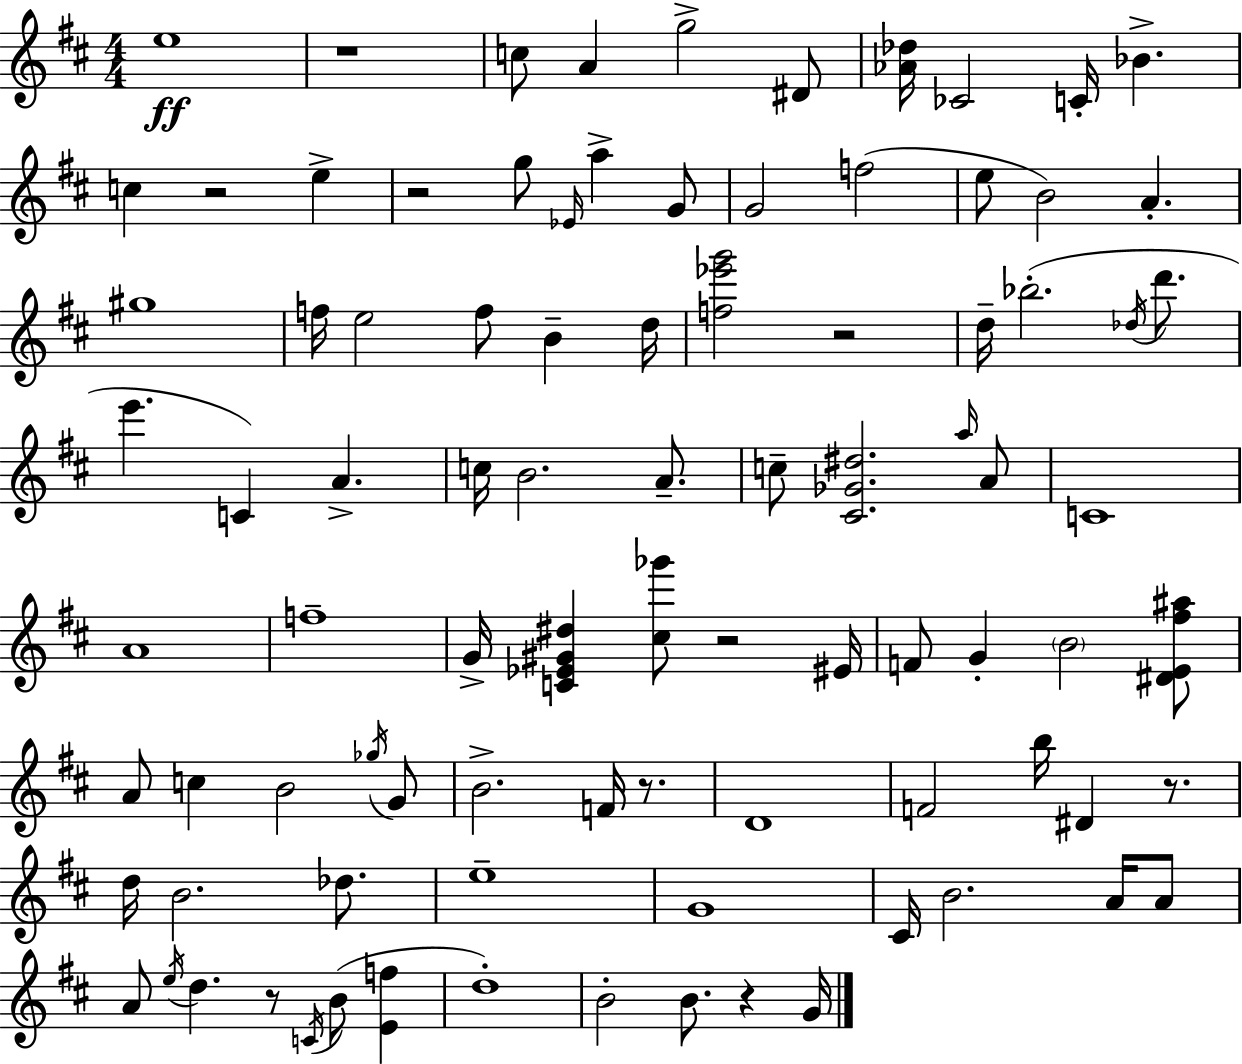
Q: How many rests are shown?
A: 9